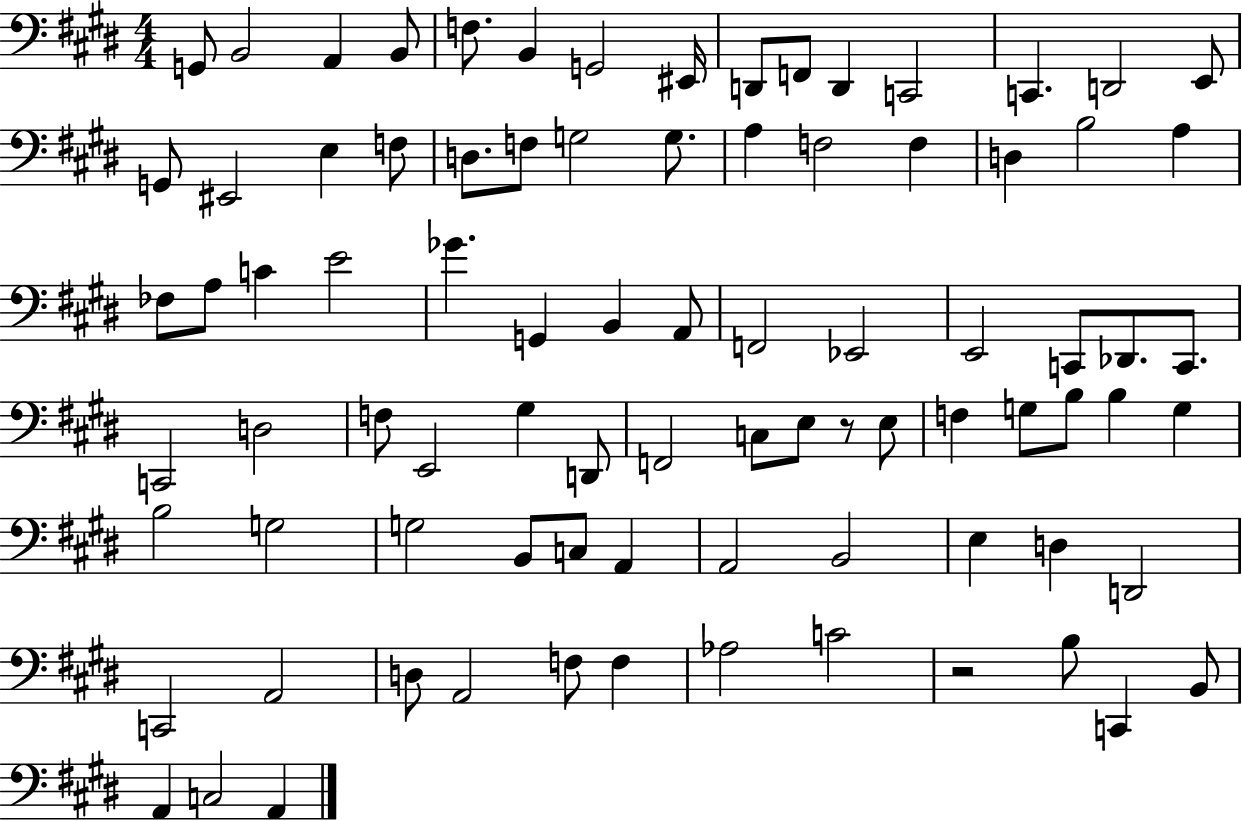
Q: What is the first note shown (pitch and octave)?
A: G2